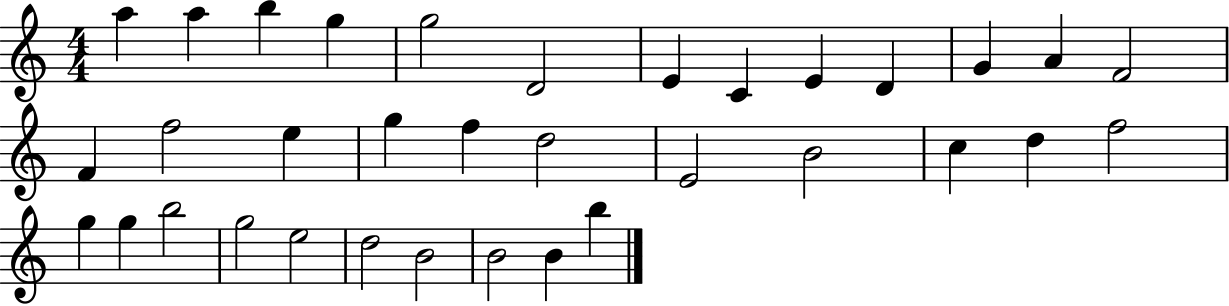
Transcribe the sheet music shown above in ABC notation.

X:1
T:
M:4/4
L:1/8
K:C
a2 a2 b2 g2 | g4 D4 | E2 C2 E2 D2 | G2 A2 F4 |
F2 f4 e2 | g2 f2 d4 | E4 B4 | c2 d2 f4 |
g2 g2 b4 | g4 e4 | d4 B4 | B4 B2 b2 |]